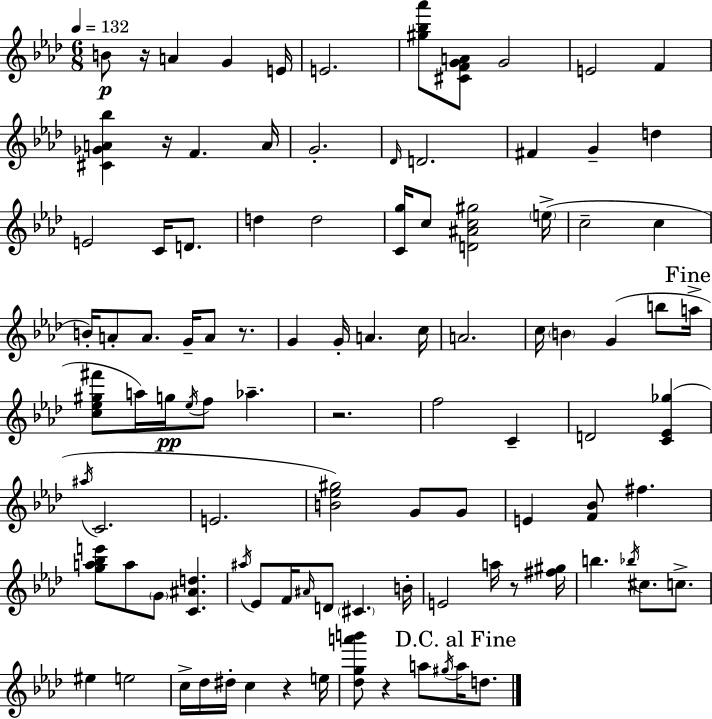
B4/e R/s A4/q G4/q E4/s E4/h. [G#5,Bb5,Ab6]/e [C#4,F4,G4,A4]/e G4/h E4/h F4/q [C#4,Gb4,A4,Bb5]/q R/s F4/q. A4/s G4/h. {Db4/s} D4/h. F#4/q G4/q D5/q E4/h C4/s D4/e. D5/q D5/h [C4,G5]/s C5/e [D4,A#4,C5,G#5]/h E5/s C5/h C5/q B4/s A4/e A4/e. G4/s A4/e R/e. G4/q G4/s A4/q. C5/s A4/h. C5/s B4/q G4/q B5/e A5/s [C5,Eb5,G#5,F#6]/e A5/s G5/s {Eb5/s} F5/e Ab5/q. R/h. F5/h C4/q D4/h [C4,Eb4,Gb5]/q {A#5/s} C4/h. E4/h. [B4,Eb5,G#5]/h G4/e G4/e E4/q [F4,Bb4]/e F#5/q. [G5,A5,Bb5,E6]/e A5/e G4/e [C4,A#4,D5]/q. {A#5/s} Eb4/e F4/s {A#4/s} D4/e C#4/q. B4/s E4/h A5/s R/e [F#5,G#5]/s B5/q. {Bb5/s} C#5/e. C5/e. E#5/q E5/h C5/s Db5/s D#5/s C5/q R/q E5/s [Db5,G5,A6,B6]/e R/q A5/e {G#5/s} A5/s D5/e.